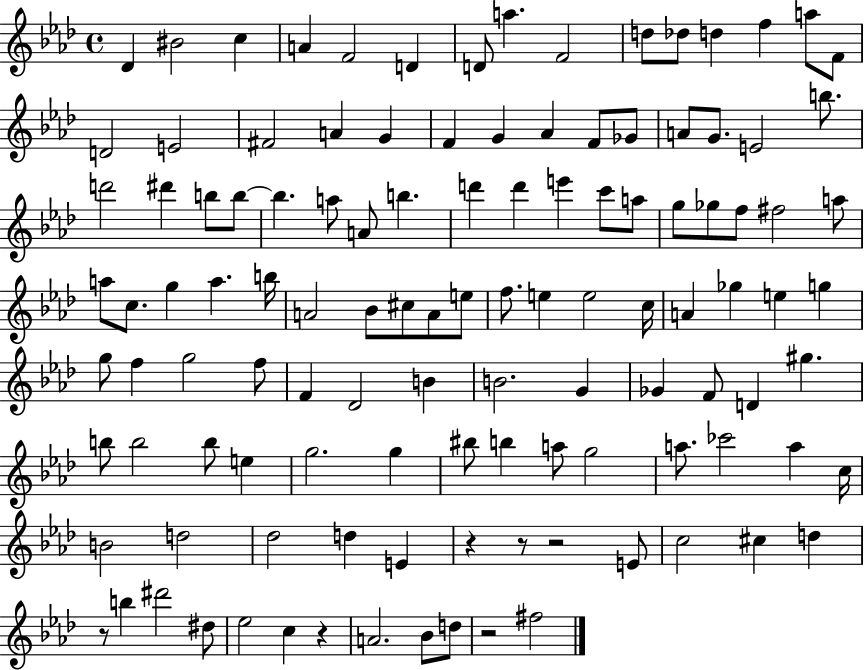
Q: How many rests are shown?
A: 6